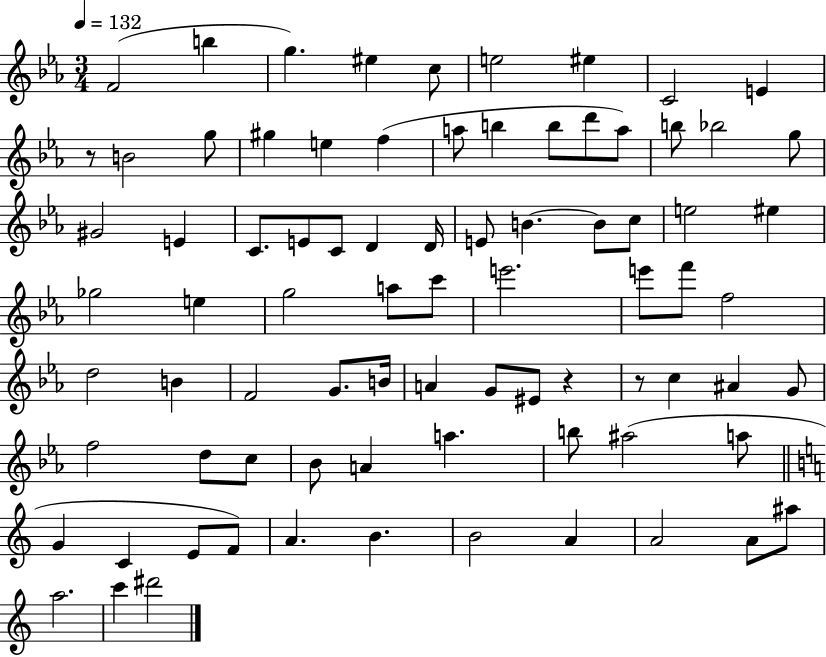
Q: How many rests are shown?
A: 3